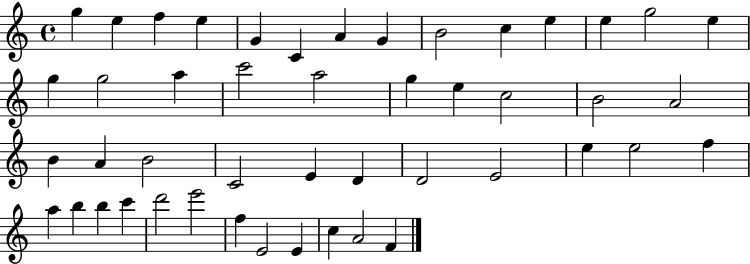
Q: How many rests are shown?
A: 0